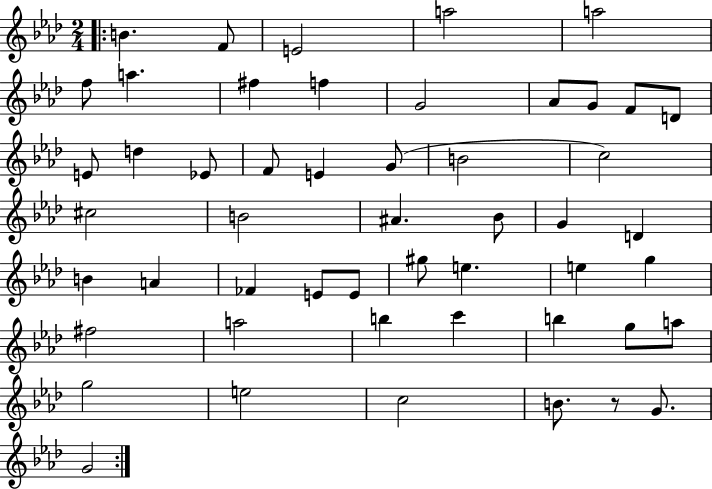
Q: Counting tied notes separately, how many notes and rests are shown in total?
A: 51